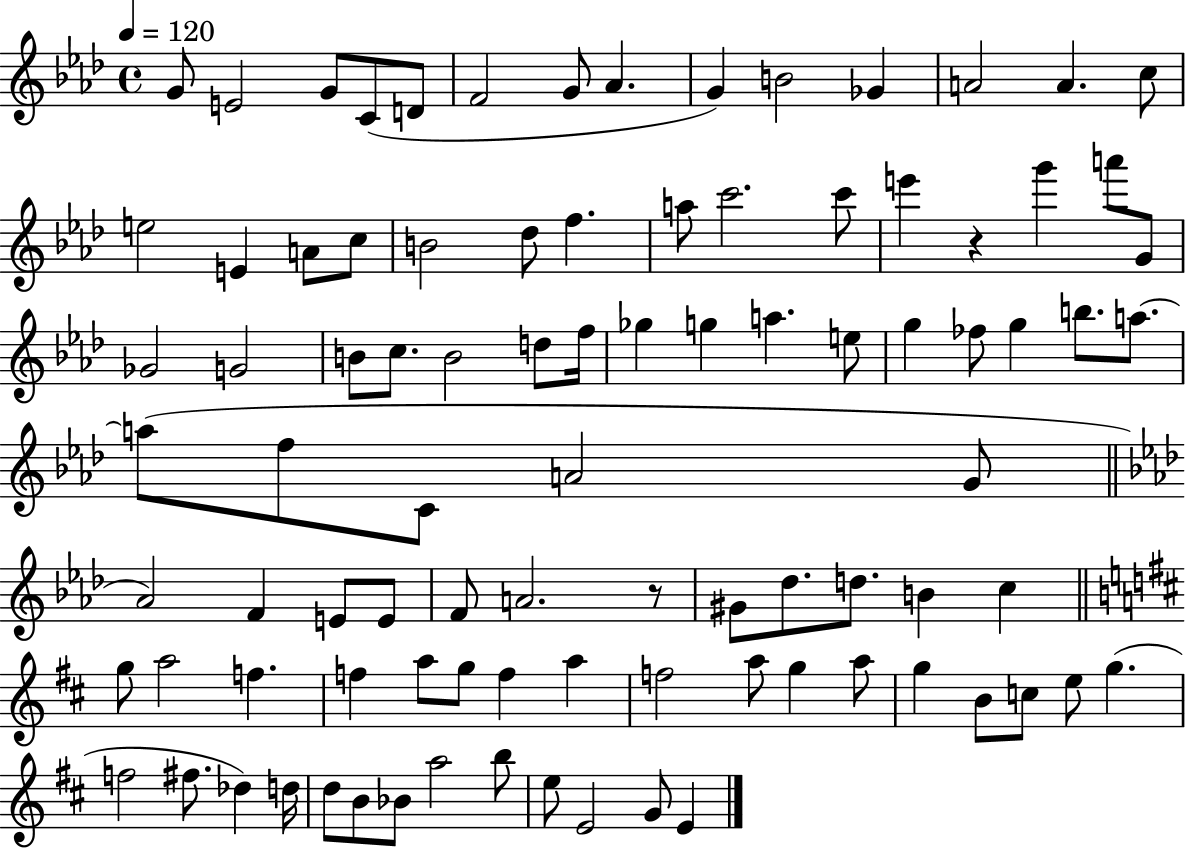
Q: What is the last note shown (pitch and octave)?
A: E4